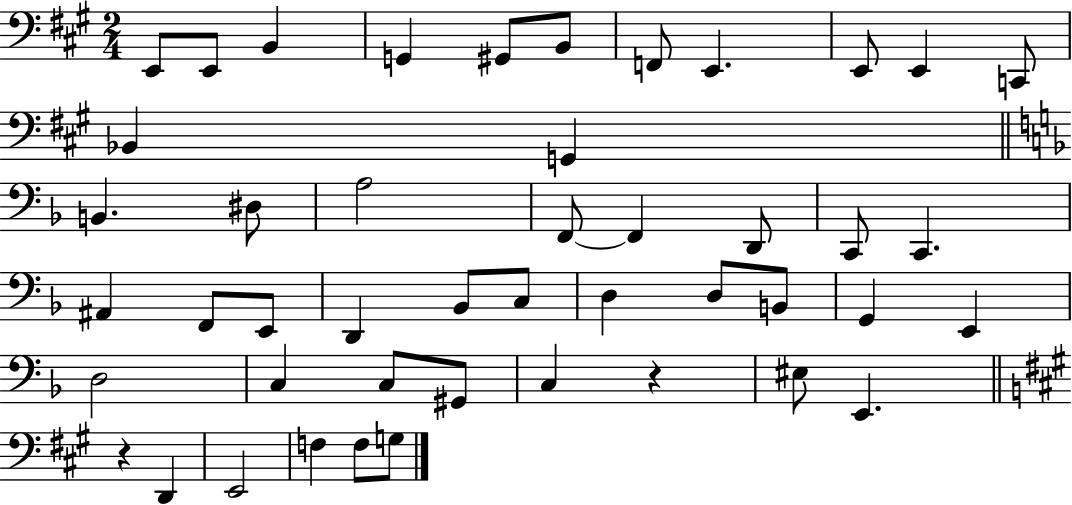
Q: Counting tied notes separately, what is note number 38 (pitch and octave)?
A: E#3